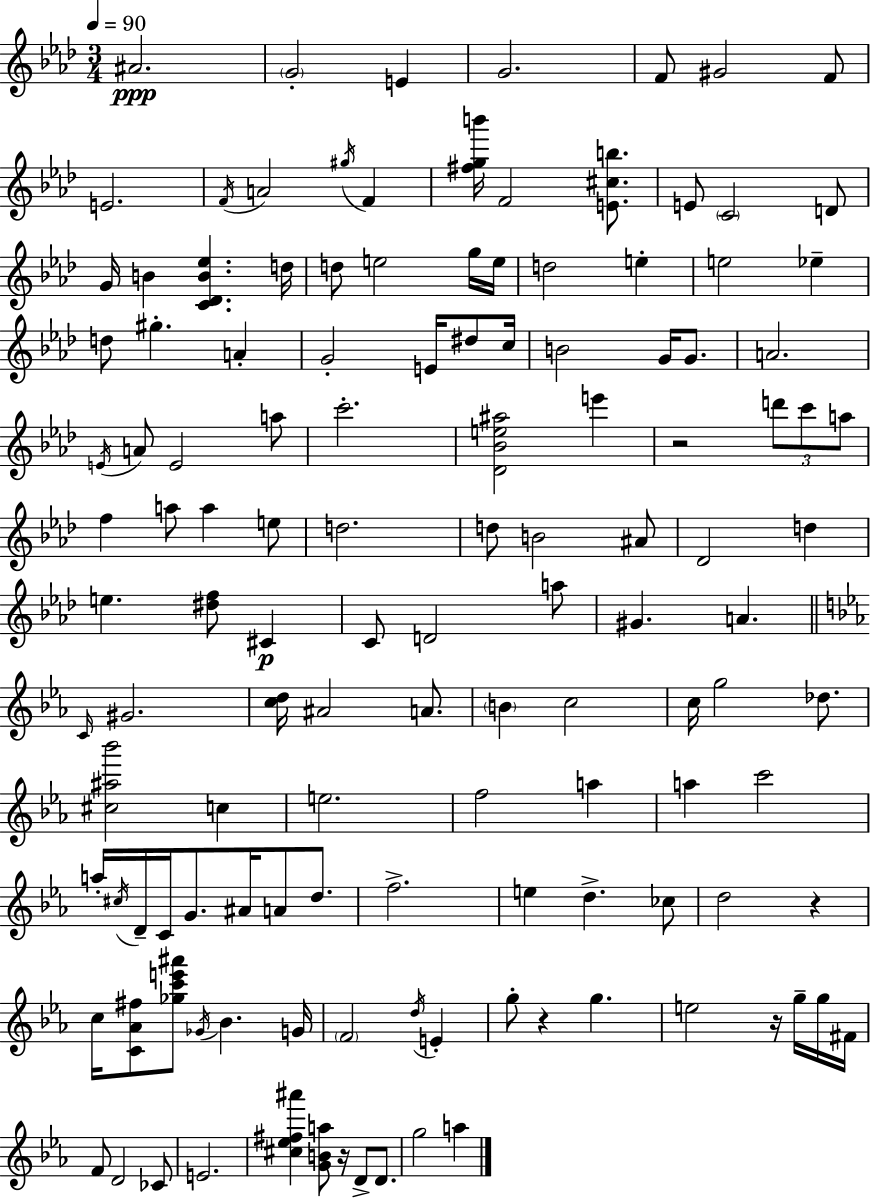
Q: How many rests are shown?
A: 5